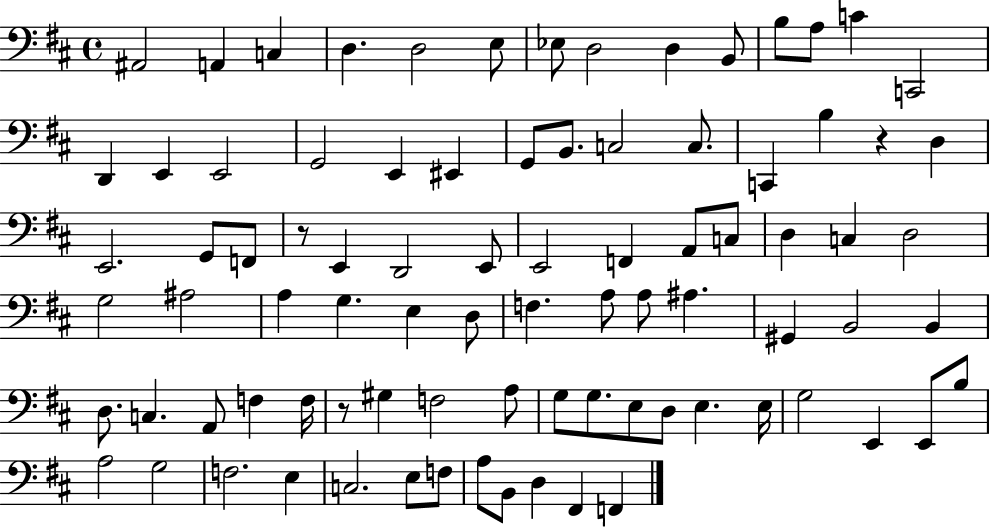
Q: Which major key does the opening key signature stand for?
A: D major